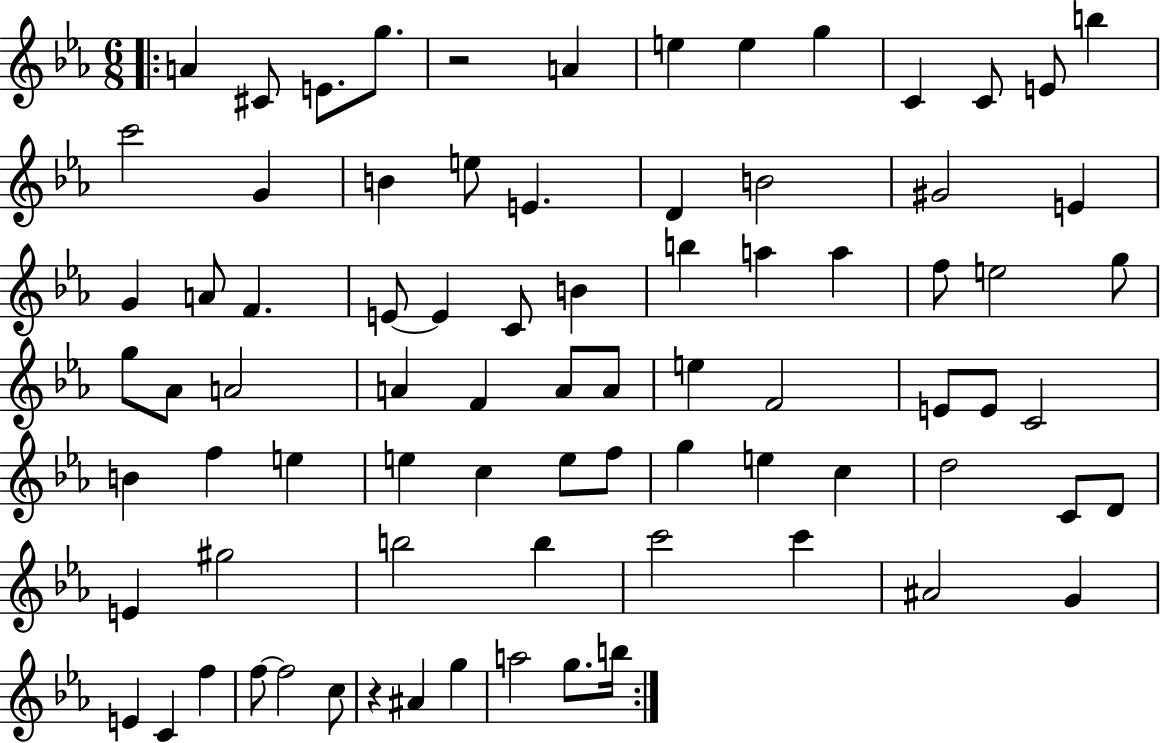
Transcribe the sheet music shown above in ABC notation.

X:1
T:
M:6/8
L:1/8
K:Eb
|: =A2 ^C =E3/2 g3/2 | z4 =A2 | =e2 =e2 g2 | C2 C =E =b2 |
c'4 G2 | =B2 =e =E3 | D2 =B4 | ^G4 =E2 |
G2 =A F3 | =E- =E2 C =B2 | =b2 =a2 =a2 | f =e4 g |
g A =A4 | =A2 F2 =A =A | =e2 F4 | =E =E C4 |
=B2 f2 =e2 | =e2 c2 =e f | g2 =e2 c2 | d4 C D |
=E2 ^g4 | =b4 =b2 | c'4 c'2 | ^A4 G2 |
=E2 C2 f2 | f- f4 c | z2 ^A2 g2 | =a4 g3/2 =b/2 :|